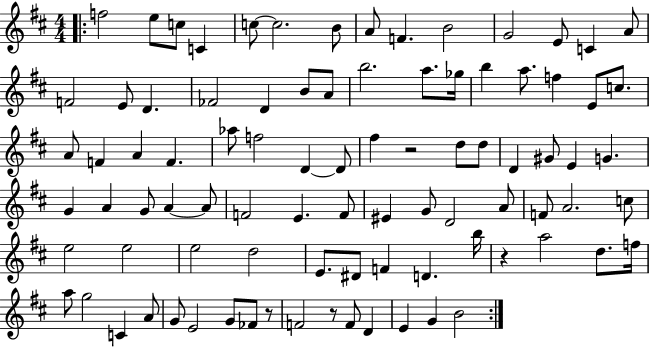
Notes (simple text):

F5/h E5/e C5/e C4/q C5/e C5/h. B4/e A4/e F4/q. B4/h G4/h E4/e C4/q A4/e F4/h E4/e D4/q. Fb4/h D4/q B4/e A4/e B5/h. A5/e. Gb5/s B5/q A5/e. F5/q E4/e C5/e. A4/e F4/q A4/q F4/q. Ab5/e F5/h D4/q D4/e F#5/q R/h D5/e D5/e D4/q G#4/e E4/q G4/q. G4/q A4/q G4/e A4/q A4/e F4/h E4/q. F4/e E#4/q G4/e D4/h A4/e F4/e A4/h. C5/e E5/h E5/h E5/h D5/h E4/e. D#4/e F4/q D4/q. B5/s R/q A5/h D5/e. F5/s A5/e G5/h C4/q A4/e G4/e E4/h G4/e Fb4/e R/e F4/h R/e F4/e D4/q E4/q G4/q B4/h